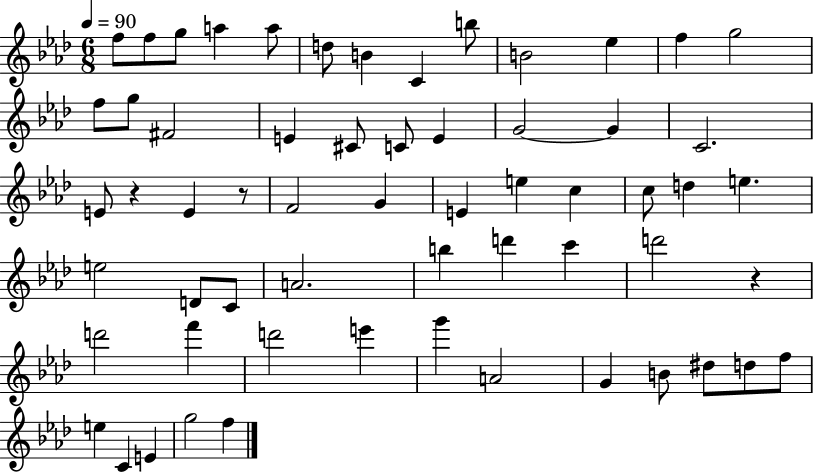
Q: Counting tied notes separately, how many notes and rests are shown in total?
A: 60